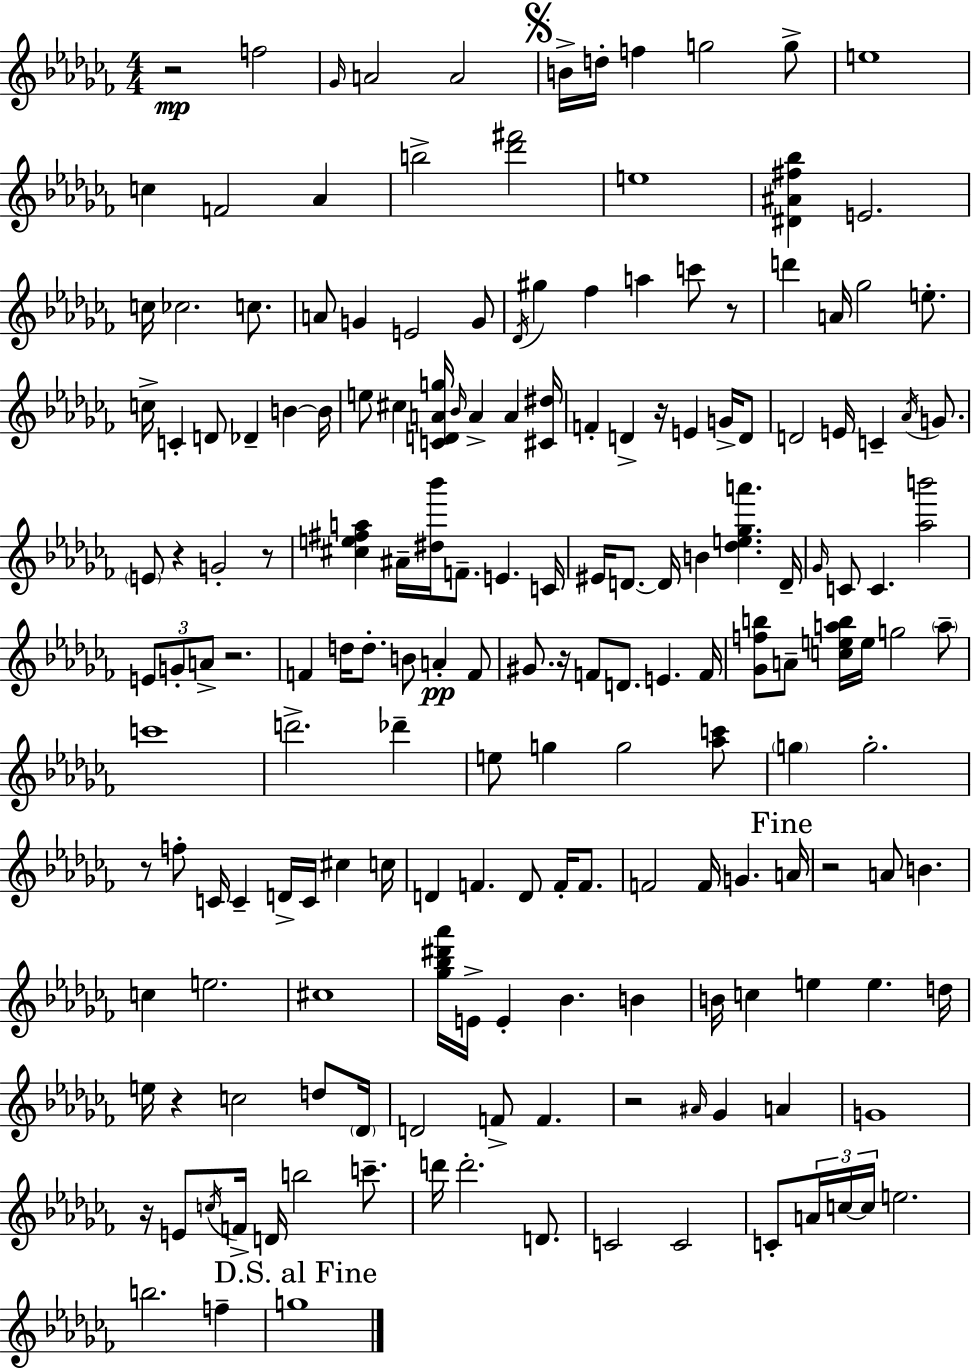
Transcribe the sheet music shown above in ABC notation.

X:1
T:
M:4/4
L:1/8
K:Abm
!mp!z4 =f4 | {G/2} =A4 =A4 !segno!| !accent!=B/2 .=d/2 =f2 =g4 !accent!=g | =e8 |
=c2 =F4 A2 | !accent!=b4 [d'^f']4 | =e8 | [^D^A^fb]2 =E6 |
=c/2 _c6 =c3/2 | =A =G2 =E4 =G | {/D/2} ^g2 f2 =a2 =c' z | =d'2 =A/2 g4 .=e3/2 |
!accent!=c/2 .=C2 =D !tenuto!_D2 =B2- =B/2 | =e ^c2 [=C=D=A=g]/2 {B/2} !accent!=A2 =A2 [^C^d]/2 | .=F2 !accent!=D2 z/2 =E2 !accent!=G/2 =D | =D4 =E/2 !tenuto!=C2 {/A/2} =G3/2 |
=E z2 .=G4 z | [^c=e^f=a]2 !tenuto!^A/2 [^db']/2 !tenuto!=F3/2 =E3 =C/2 | ^E/2 =D3/2- =D/2 =B2 [_d=eg=a']3 !tenuto!=D/2 | {G/2} =C =C3 [a=b']4 |
(3=E .=G !accent!=A z6 | =F2 =d/2 .=d3/2 =B !pp!.=A2 =F | ^G3/2 z/2 =F =D3/2 =E3 =F/2 | [G=f=b] !tenuto!=A [=c=e=a=b]/2 =e/2 =g4 !tenuto!=a |
=c'8 | !accent!=d'6 !tenuto!_d'2 | =e =g2 =g4 [a=c'] | =g2 .=g6 |
z .=f =C/2 !tenuto!=C2 !accent!=D/2 =C/2 ^c2 =c/2 | =D2 =F3 =D .=F/2 =F3/2 | =F4 =F/2 =G3 =A/2 "^Fine"| z4 =A =B3 |
=c2 =e6 | ^c8 | [gb^d'a']/2 !accent!=E/2 .=E2 B3 =B2 | =B/2 =c2 =e2 =e3 =d/2 |
=e/2 z2 =c4 =d _D/2 | =D4 !accent!=F =F3 | z4 {^A/2} G2 =A2 | =G8 |
z/2 =E {/=c/2} !accent!=F/2 =D/2 =b4 !tenuto!=c'3/2 | =d'/2 .=d'6 =D3/2 | =C4 =C4 | .=C (3=A/2 =c/2- =c/2 =e6 |
=b6 !tenuto!=f2 | =g8 "^D.S. al Fine"|]